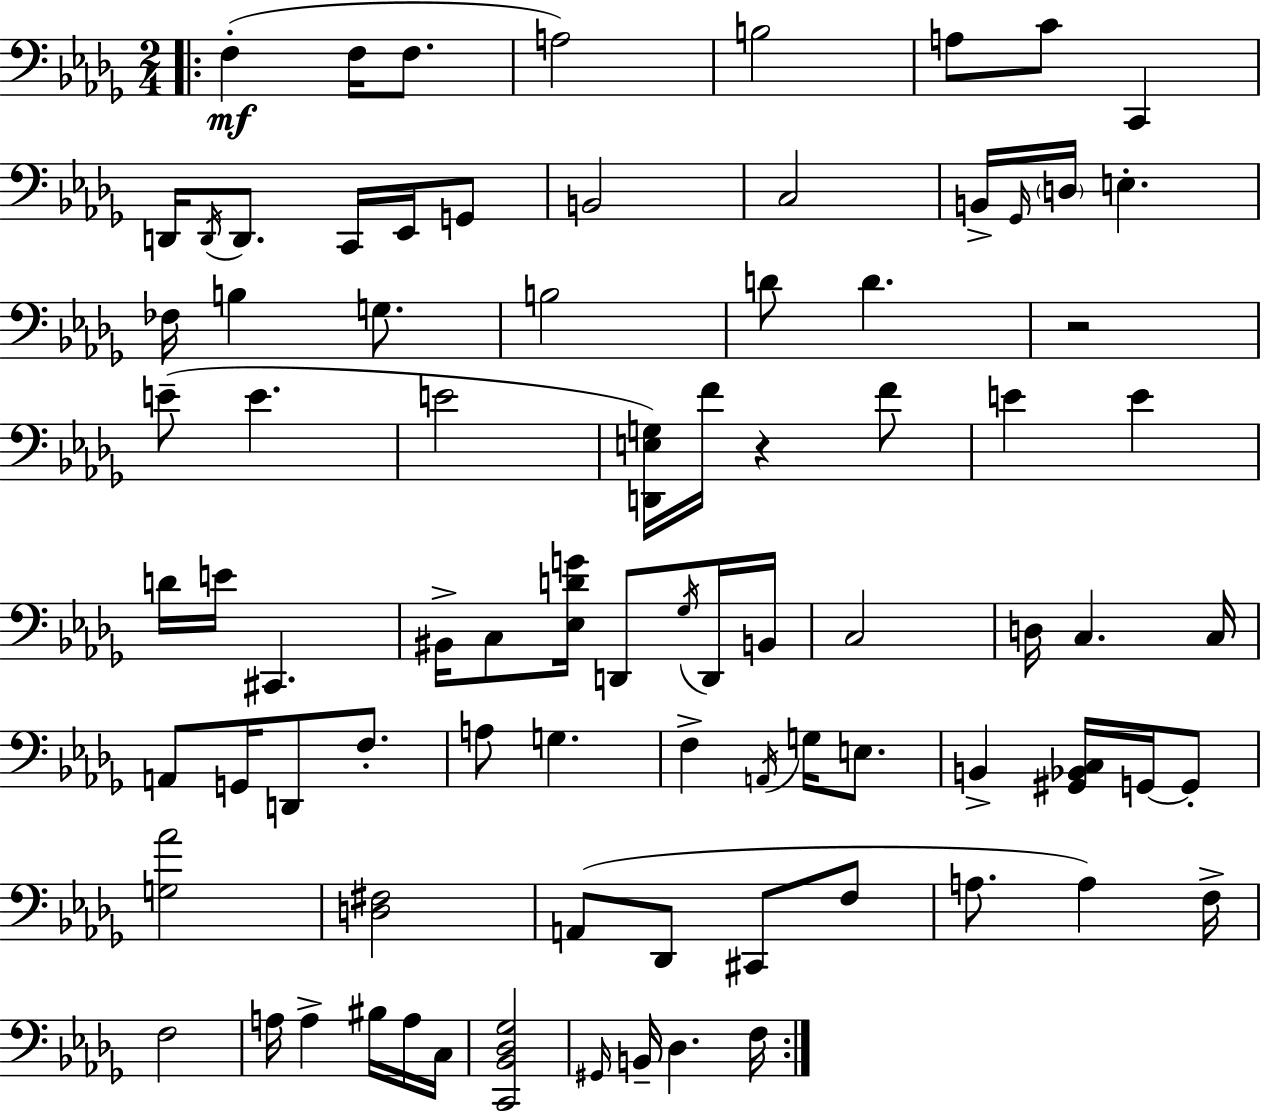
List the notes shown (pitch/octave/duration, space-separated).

F3/q F3/s F3/e. A3/h B3/h A3/e C4/e C2/q D2/s {D2/s} D2/e. C2/s Eb2/s G2/e B2/h C3/h B2/s {Gb2/s} D3/s E3/q. Fb3/s B3/q G3/e. B3/h D4/e D4/q. R/h E4/e E4/q. E4/h [D2,E3,G3]/s F4/s R/q F4/e E4/q E4/q D4/s E4/s C#2/q. B#2/s C3/e [Eb3,D4,G4]/s D2/e {Gb3/s} D2/s B2/s C3/h D3/s C3/q. C3/s A2/e G2/s D2/e F3/e. A3/e G3/q. F3/q {A2/s} G3/s E3/e. B2/q [G#2,Bb2,C3]/s G2/s G2/e [G3,Ab4]/h [D3,F#3]/h A2/e Db2/e C#2/e F3/e A3/e. A3/q F3/s F3/h A3/s A3/q B#3/s A3/s C3/s [C2,Bb2,Db3,Gb3]/h {G#2/s} B2/s Db3/q. F3/s